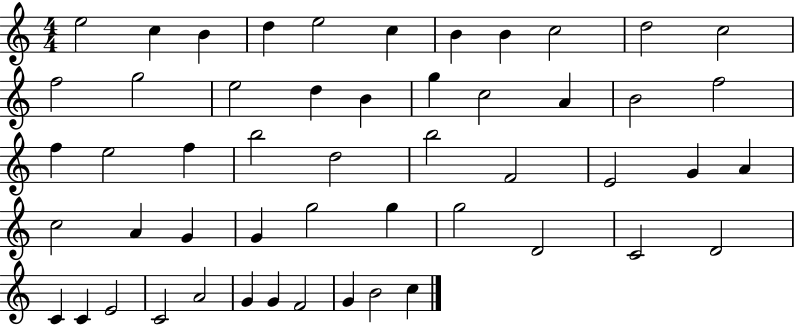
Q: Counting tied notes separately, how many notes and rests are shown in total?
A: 52